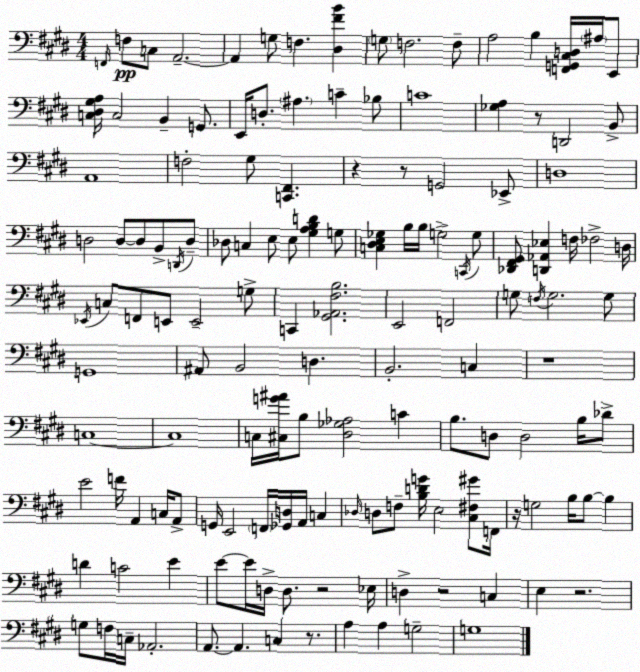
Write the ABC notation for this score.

X:1
T:
M:4/4
L:1/8
K:E clef=bass
{=F,,/2} !pp!=F, =C, !tenuto!A,,6- | A,,2 =G, =F,3 [D,^FB]2 | =G, =F,6 !tenuto!=F, | A,4 B,2 [=F,,=G,,C,=D,]/2 ^A,/2 E,, |
[=C,D,G,A,]/2 =C,4 !tenuto!B,,2 =G,,3/2 | E,,/2 .=D,3/2 ^A,3 !tenuto!=C2 _B, | =C8 | [_G,A,]2 z =D,,4 !accent!B,, |
A,,8 | .=F,4 G, [=C,,^F,,]3 | z2 z =G,,4 !accent!_E,, | =D,8 |
=D,4 =D,- =D, !accent!B,, {/=D,,/2} !tenuto!=D, | _D, =C,2 E, E, [G,A,B,=D]2 =G, | [=C,D,E,_G,]2 B,/2 B,/2 !accent!=G,4 {/=C,,/2} =G, | [_D,,F,,G,,] [=D,,_A,,_E,]2 =F,/2 !accent!_F,4 =D,/2 |
{/_E,,/2} =C, =F,, =E,, !tenuto!=E,,4 !accent!=G, | =C,,2 [G,,_A,,F,B,]6 | E,,4 =F,,4 | =G, {/=F,/2} =G,6 =G, |
=G,,8 | ^A,, B,,4 =D,3 | .B,,6 =C,2 | z8 |
=C,8- | =C,8 | =C,/2 [^C,=G^A]/2 B, [D,_G,_A,]4 =C2 | B,3/2 =D, =D,4 B,/2 !accent!_D |
E4 =F/2 A,,2 =C,/2 !accent!A,, | =G,,/2 E,,4 =F,,/2 [_G,,=D,]/2 A,,/2 =C,2 | {_D,/2} =D, !tenuto!=F, [B,=D=G]/2 E,4 [C,^F,^G] =F,,/2 | z/2 =G,4 B,/2 B,- B,2 |
=D2 =C4 E2 | E- E/2 !accent!=D,/2 =D,3/2 z4 _E,/2 | !accent!=D,2 z4 =C,2 | E,2 z6 |
=G, =F,/2 !tenuto!=C,/2 ._A,,6 | A,,3/2- A,,3 =C,2 z3/2 | A,2 A,2 !tenuto!=G,4 | =G,8 |]